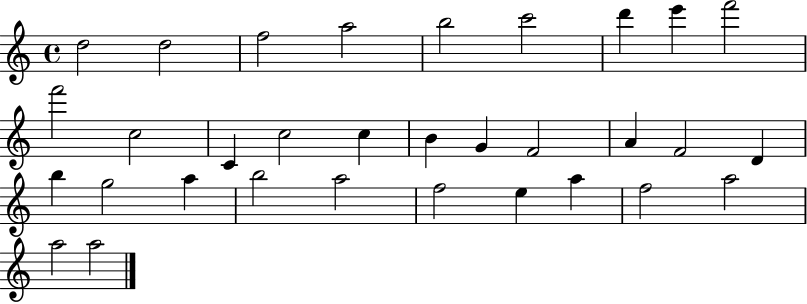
{
  \clef treble
  \time 4/4
  \defaultTimeSignature
  \key c \major
  d''2 d''2 | f''2 a''2 | b''2 c'''2 | d'''4 e'''4 f'''2 | \break f'''2 c''2 | c'4 c''2 c''4 | b'4 g'4 f'2 | a'4 f'2 d'4 | \break b''4 g''2 a''4 | b''2 a''2 | f''2 e''4 a''4 | f''2 a''2 | \break a''2 a''2 | \bar "|."
}